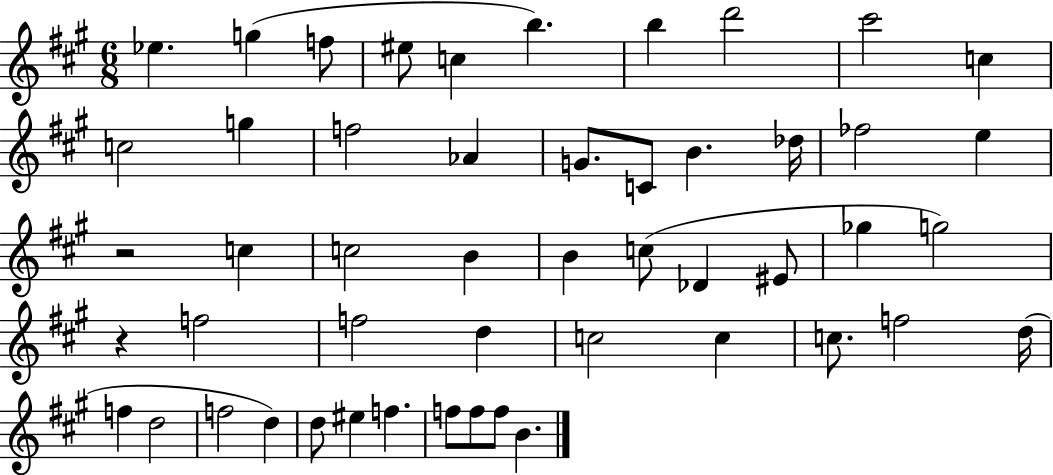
X:1
T:
M:6/8
L:1/8
K:A
_e3 (=g2 =f | ^e =c2 b3) | b2 d'4 | c'4 =c2 |
=c4 =g2 | =f4 _A2 | =G3/2 =C B3 _d/2 | _f4 e2 |
z4 =c2 | =c4 B2 | B2 (=c _D2 ^E | _g2 =g4) |
z2 =f4 | =f4 d2 | =c4 =c2 | =c3/2 =f4 (d/2 |
=f2 d4 | =f4 d2) | d ^e2 =f3 | =f =f =f B3 |]